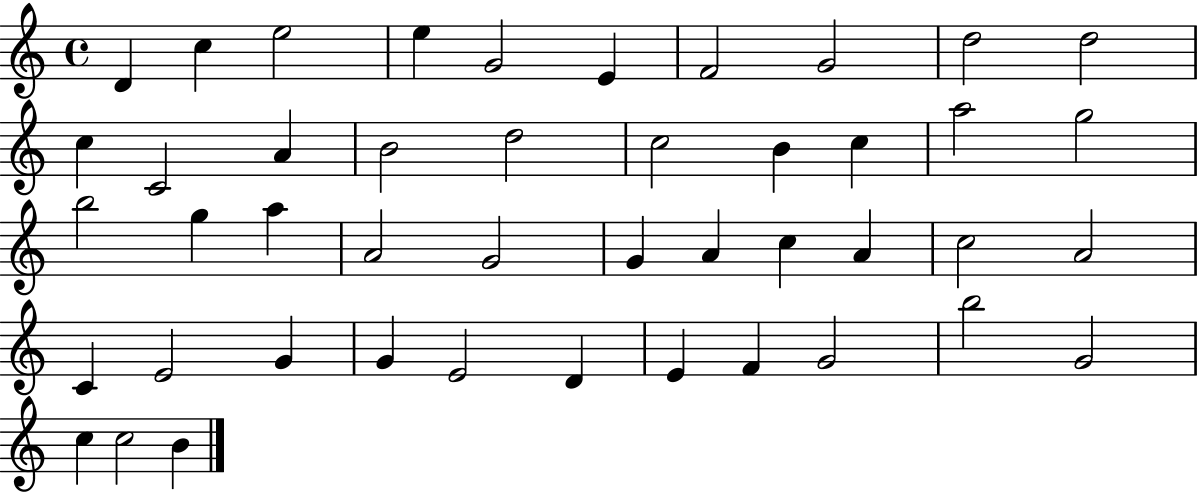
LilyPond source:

{
  \clef treble
  \time 4/4
  \defaultTimeSignature
  \key c \major
  d'4 c''4 e''2 | e''4 g'2 e'4 | f'2 g'2 | d''2 d''2 | \break c''4 c'2 a'4 | b'2 d''2 | c''2 b'4 c''4 | a''2 g''2 | \break b''2 g''4 a''4 | a'2 g'2 | g'4 a'4 c''4 a'4 | c''2 a'2 | \break c'4 e'2 g'4 | g'4 e'2 d'4 | e'4 f'4 g'2 | b''2 g'2 | \break c''4 c''2 b'4 | \bar "|."
}